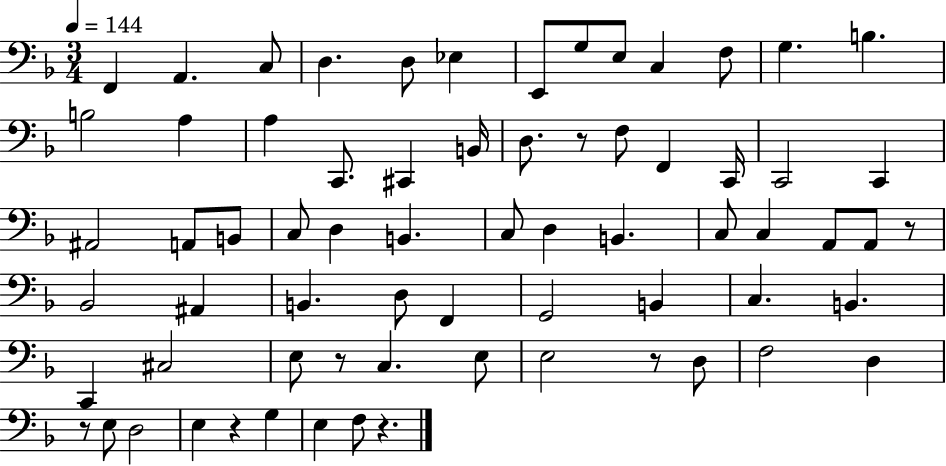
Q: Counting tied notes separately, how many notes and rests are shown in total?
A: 69